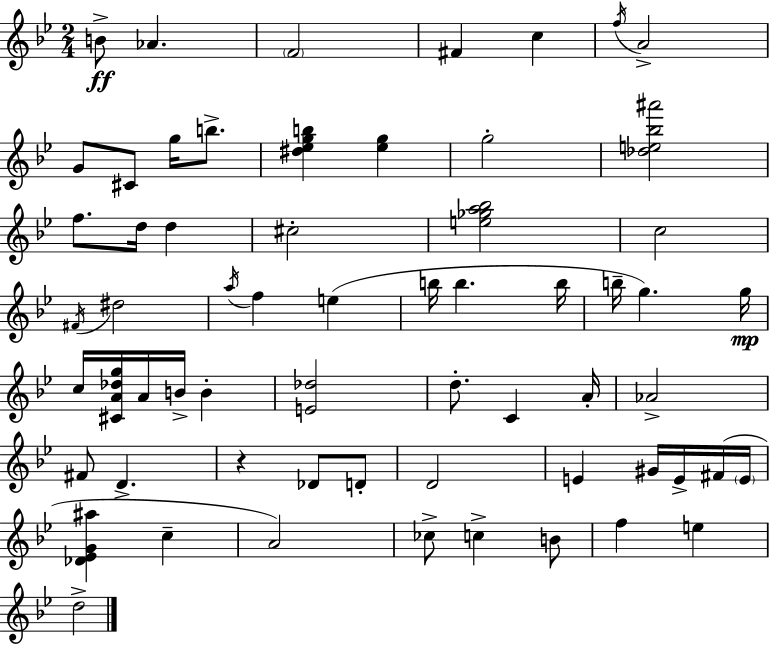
X:1
T:
M:2/4
L:1/8
K:Gm
!ff!!accent!=B _A3 | F4 | ^F2 c2 | {/f/2} !accent!A4 |
G ^C g/2 !accent!=b3/2 | [^deg=b]2 [eg]2 | .g4 | [_d=eb^a']4 |
f3/2 d/2 d2 | .^c4 | [=e_gab]4 | c4 |
{/^F/2} ^d4 | {/a/2} f2 (=e2 | =b/2 =b3 =b/2 | !tenuto!=b/2 g3) !mp!g/2 |
c/2 [^CA_dg]/2 A/2 !accent!=B/2 .=B2 | [=E_d]4 | .d3/2 C2 .A/2 | !accent!_A4 |
^F !accent!D3 | z2 _D .=D | D4 | =E2 ^G/2 !accent!=E/2 (^F/2 =E/2 |
[_DEG^a]2 !tenuto!c2 | A4) | !accent!_c !accent!=c2 =B | f2 =e2 |
!accent!d4 |]